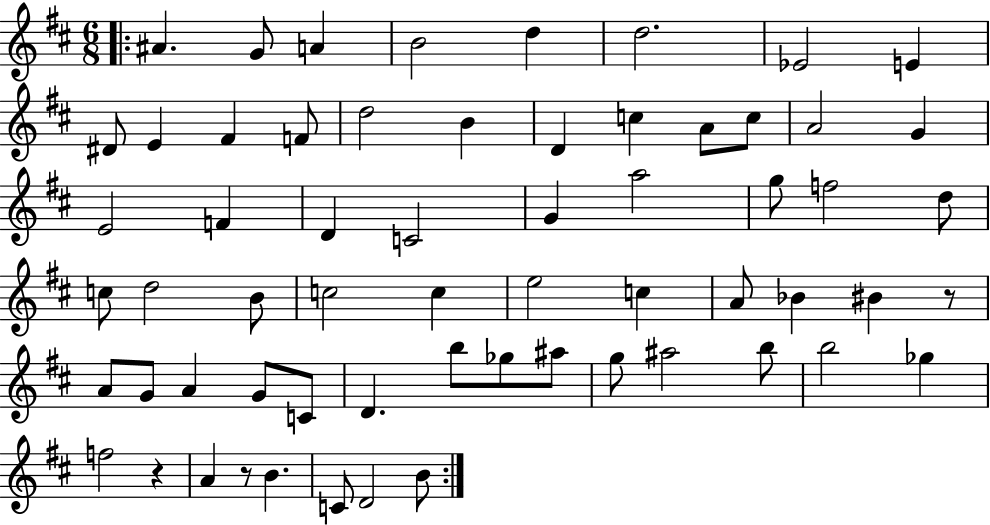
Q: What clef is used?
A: treble